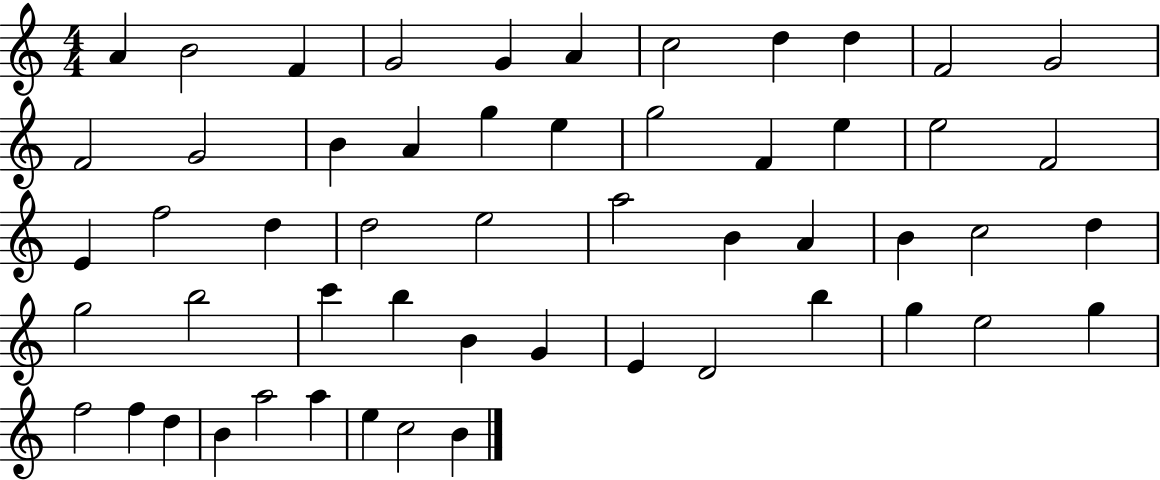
{
  \clef treble
  \numericTimeSignature
  \time 4/4
  \key c \major
  a'4 b'2 f'4 | g'2 g'4 a'4 | c''2 d''4 d''4 | f'2 g'2 | \break f'2 g'2 | b'4 a'4 g''4 e''4 | g''2 f'4 e''4 | e''2 f'2 | \break e'4 f''2 d''4 | d''2 e''2 | a''2 b'4 a'4 | b'4 c''2 d''4 | \break g''2 b''2 | c'''4 b''4 b'4 g'4 | e'4 d'2 b''4 | g''4 e''2 g''4 | \break f''2 f''4 d''4 | b'4 a''2 a''4 | e''4 c''2 b'4 | \bar "|."
}